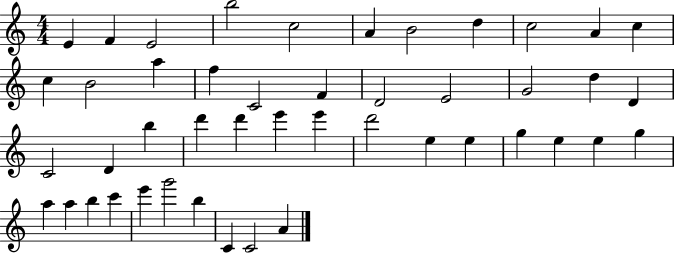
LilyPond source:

{
  \clef treble
  \numericTimeSignature
  \time 4/4
  \key c \major
  e'4 f'4 e'2 | b''2 c''2 | a'4 b'2 d''4 | c''2 a'4 c''4 | \break c''4 b'2 a''4 | f''4 c'2 f'4 | d'2 e'2 | g'2 d''4 d'4 | \break c'2 d'4 b''4 | d'''4 d'''4 e'''4 e'''4 | d'''2 e''4 e''4 | g''4 e''4 e''4 g''4 | \break a''4 a''4 b''4 c'''4 | e'''4 g'''2 b''4 | c'4 c'2 a'4 | \bar "|."
}